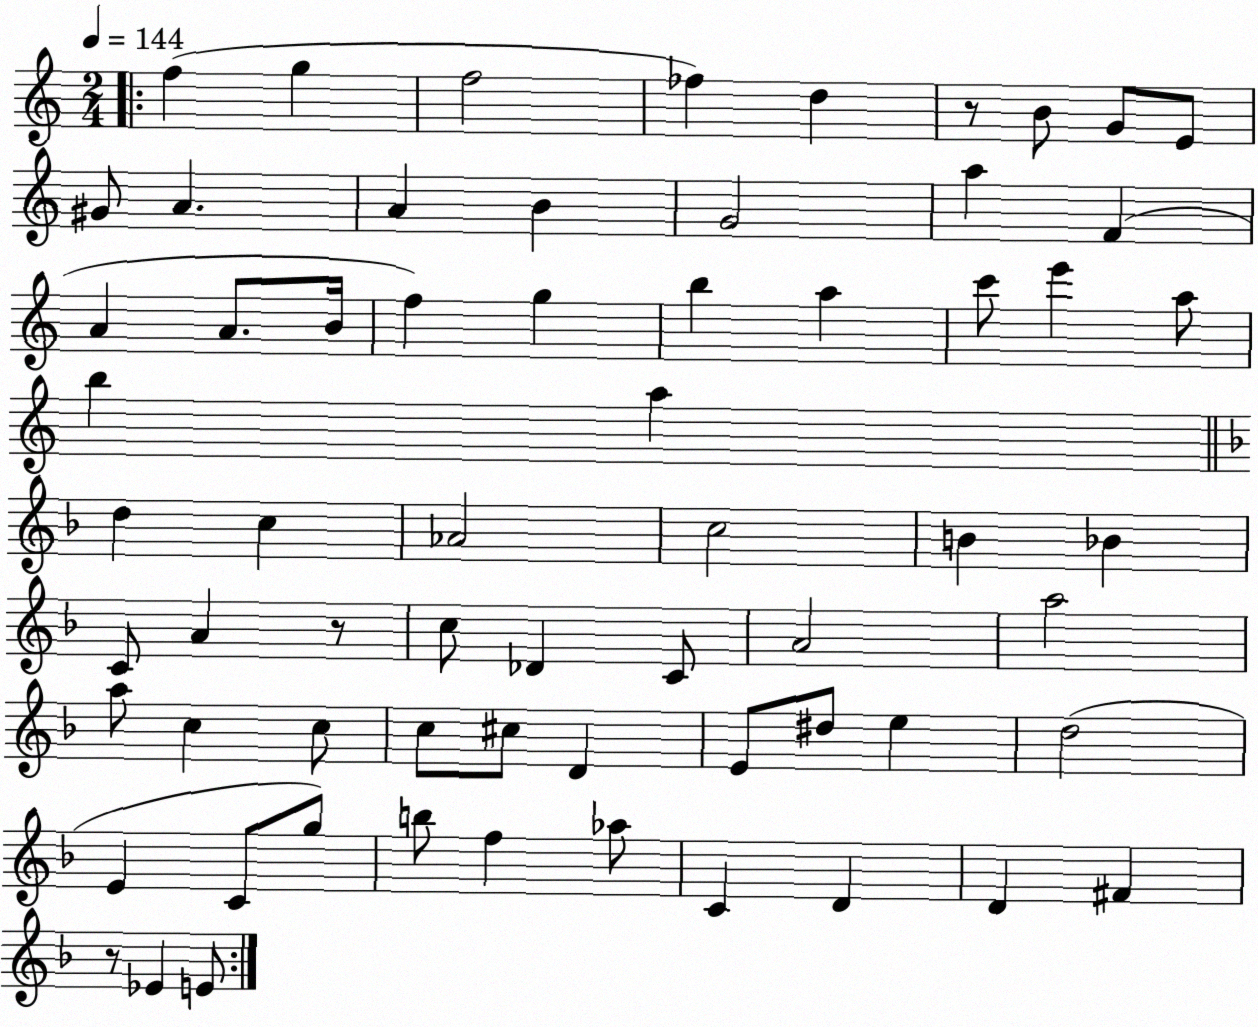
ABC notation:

X:1
T:
M:2/4
L:1/8
Q:1/4=144
K:C
|: (f2 g2 | f4 | _f2) d2 | z B G E |
^G A3 | A2 B2 | G4 | a2 (F2 |
A2 A3/2 B/2 | f2) g2 | b2 a2 | c' e'2 a |
b2 a2 ||
K:F
d2 c2 | _A4 | c4 | =B2 _B2 |
C A2 z | c _D2 C | A4 | a4 |
a c2 c | c ^c D2 | E ^d e2 | (d4 |
E2 C g) | =b f2 _a | C2 D2 | D2 ^F2 |
z _E2 =E :|